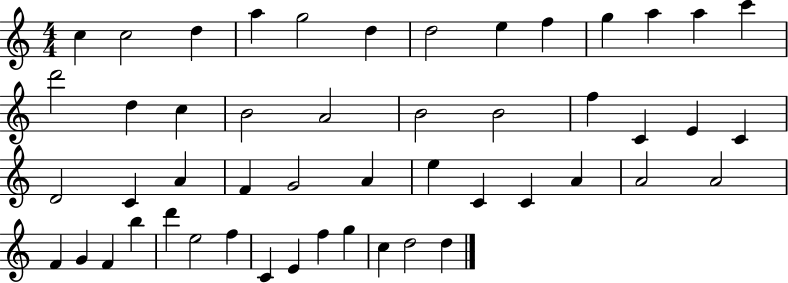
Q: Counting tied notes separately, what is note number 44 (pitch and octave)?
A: C4